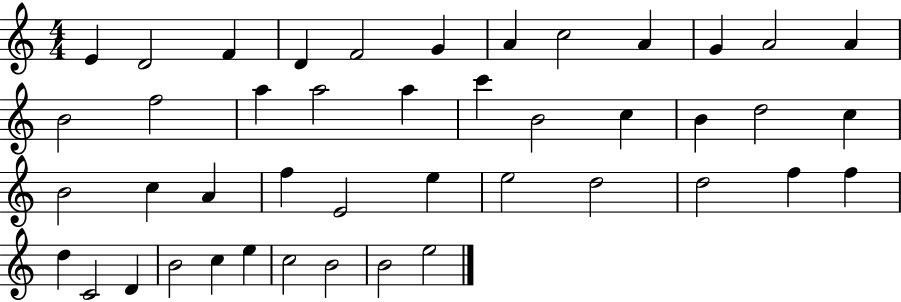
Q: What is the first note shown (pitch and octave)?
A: E4